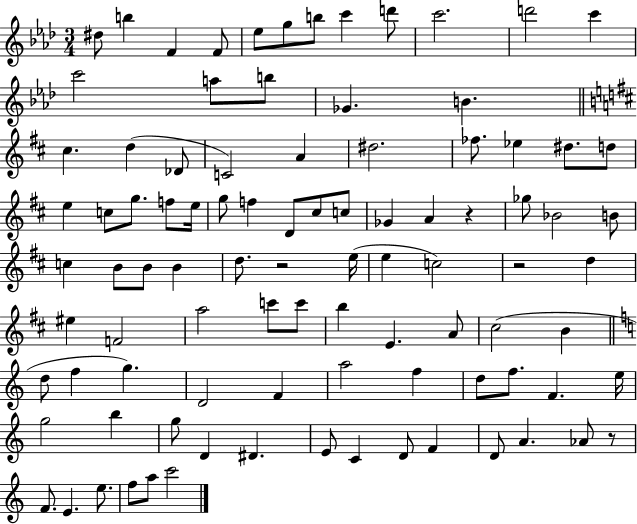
X:1
T:
M:3/4
L:1/8
K:Ab
^d =b2 F2 F | e g =b c'2 =d' | c'6 | =d'4 c'2 |
c'4 =a =b | _G3 =B3 ||
K:D
c3 (d2 _D | =C4) A2 | ^d6 | _f3/2 _e2 ^d3/2 =d |
e2 =c g3/2 =f e/2 | g =f2 D c =c | _G2 A2 z2 | _g _B4 =B |
=c2 B B B2 | d3/2 z4 (e/2 | e2 =c4) | z4 d2 |
^e2 =F4 | a4 =c' =c' | b2 E3 A | (c4 B2 ||
K:C
d f2 g3) | D4 F2 | a4 f2 | d f3/2 F3 e/2 |
g4 b2 | g D2 ^D3 | E C2 D F2 | D A3 _A z |
F3/2 E3 e3/2 | f a c'4 |]